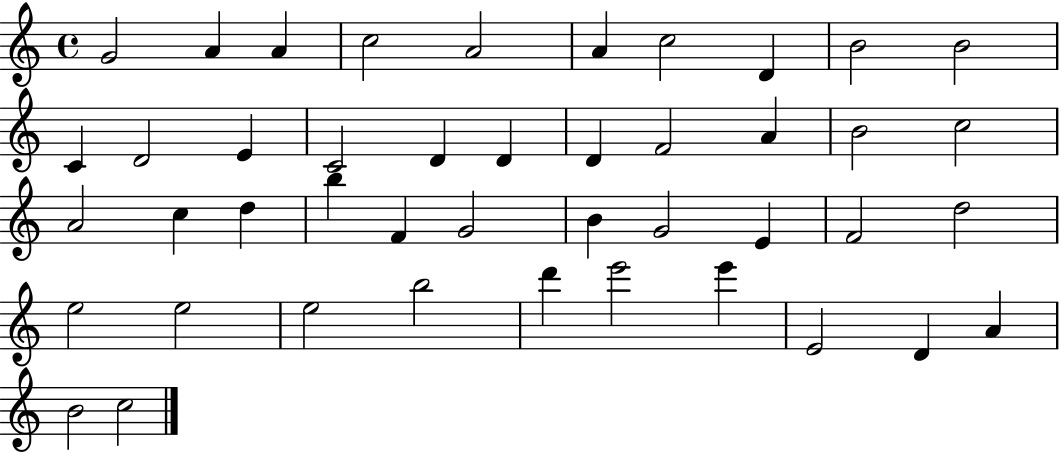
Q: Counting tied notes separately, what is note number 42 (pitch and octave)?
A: A4